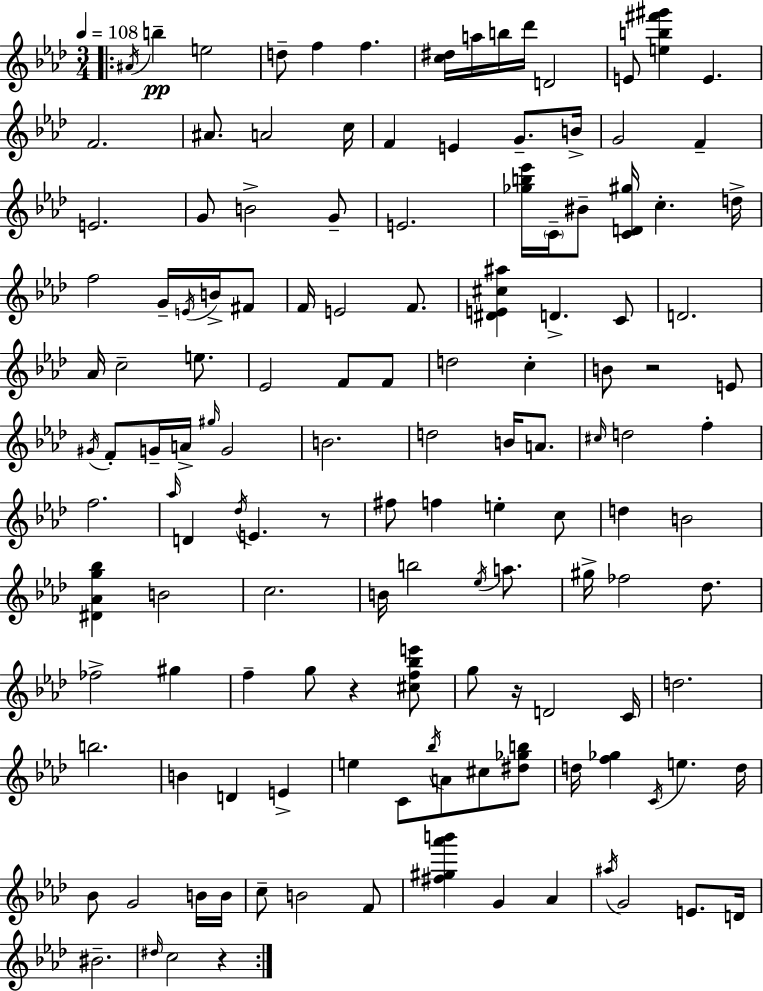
X:1
T:
M:3/4
L:1/8
Q:1/4=108
K:Fm
|: {/^A/2} !pp!!tenuto!=b2 =e4 | !tenuto!=d f2 f3 | [c^d]/2 =a/2 =b/2 _d'/2 =D4 | =E [=e=b^f'^g']2 =E3 |
F6 | ^A3/2 =A4 c/2 | F2 =E2 !tenuto!G3/2 !accent!=B/2 | G4 !tenuto!F2 |
=E6 | G !accent!=B4 !tenuto!G | =E6 | [_g=be']/2 !tenuto!C/2 !tenuto!^B [C=D^g]/2 .c3 !accent!=d/2 |
f4 !tenuto!G/2 {/=E/2} !accent!=B/2 ^F | F/2 =E4 F3/2 | [^D=E^c^a]2 !accent!=D3 =C | =D6 |
A/2 !tenuto!c4 =e3/2 | E4 F F | =d4 .c2 | =B z4 =E |
{/^G/2} .F !tenuto!=G/2 !accent!=A/2 {^g/2} =G4 | =B6 | =d4 =B/2 =A3/2 | {^c/2} =d4 .f2 |
f6 | {a/2} =D2 {/_d/2} =E3 z | ^f =f2 .=e2 c | =d2 =B4 |
[^DAgb]2 =B4 | c6 | =B/2 =b4 {/e/2} =a3/2 | !accent!^g/2 _f4 d3/2 |
!accent!_f4 ^g2 | !tenuto!f2 g z2 [^cfb=e'] | g z/2 =D4 C/2 | =d6 |
=b6 | =B2 =D2 !accent!=E2 | =e2 C {/b/2} =A ^c [^d_g=b] | =d/2 [f_g]2 {/C/2} =e3 =d/2 |
B G4 =B/2 =B/2 | !tenuto!c =B4 F | [^f^ga'=b']2 =G2 A2 | {/^a/2} G4 =E3/2 =D/2 |
!tenuto!^B6 | {^d/2} c4 z2 :|